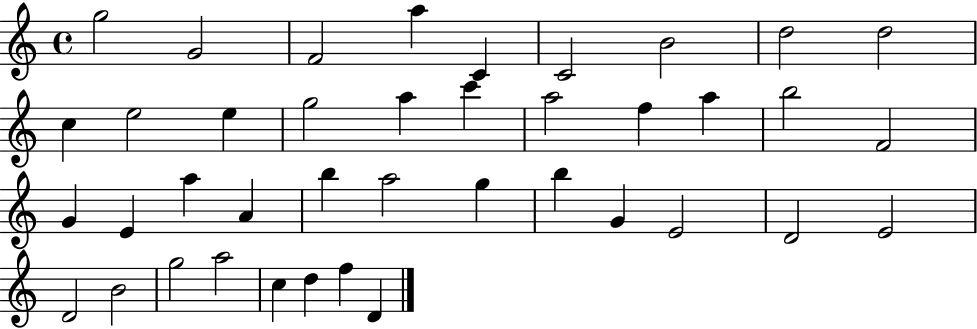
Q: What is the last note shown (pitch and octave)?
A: D4